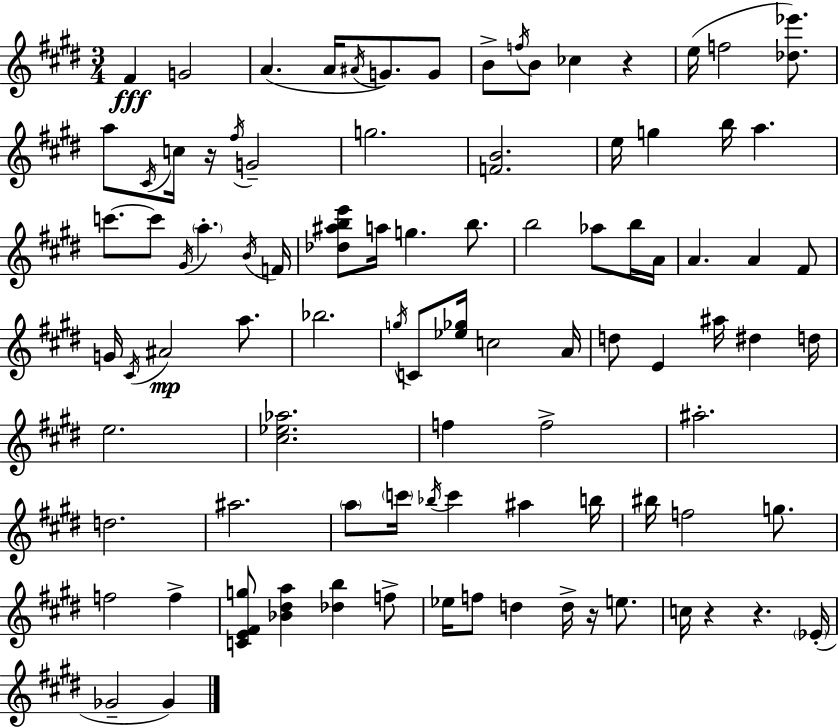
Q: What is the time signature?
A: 3/4